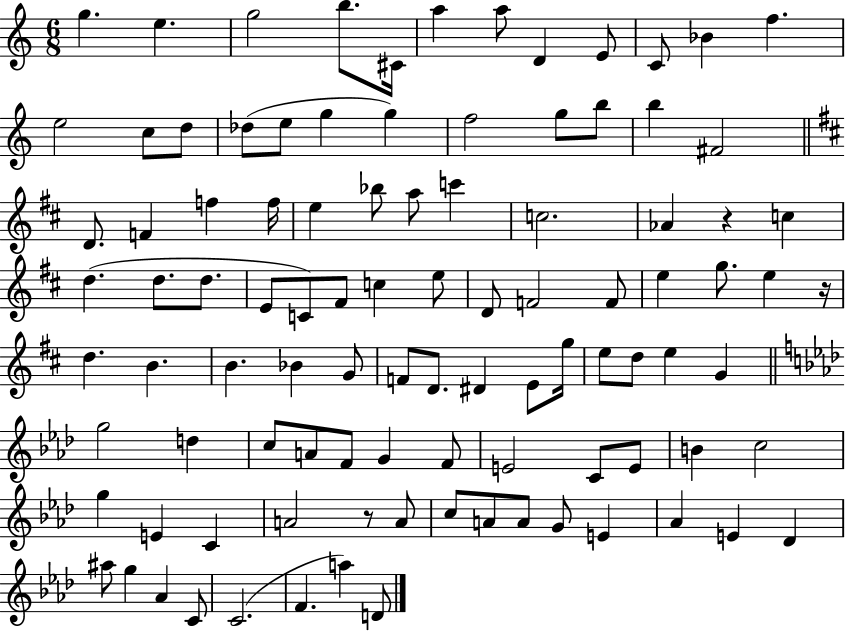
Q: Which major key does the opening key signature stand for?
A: C major